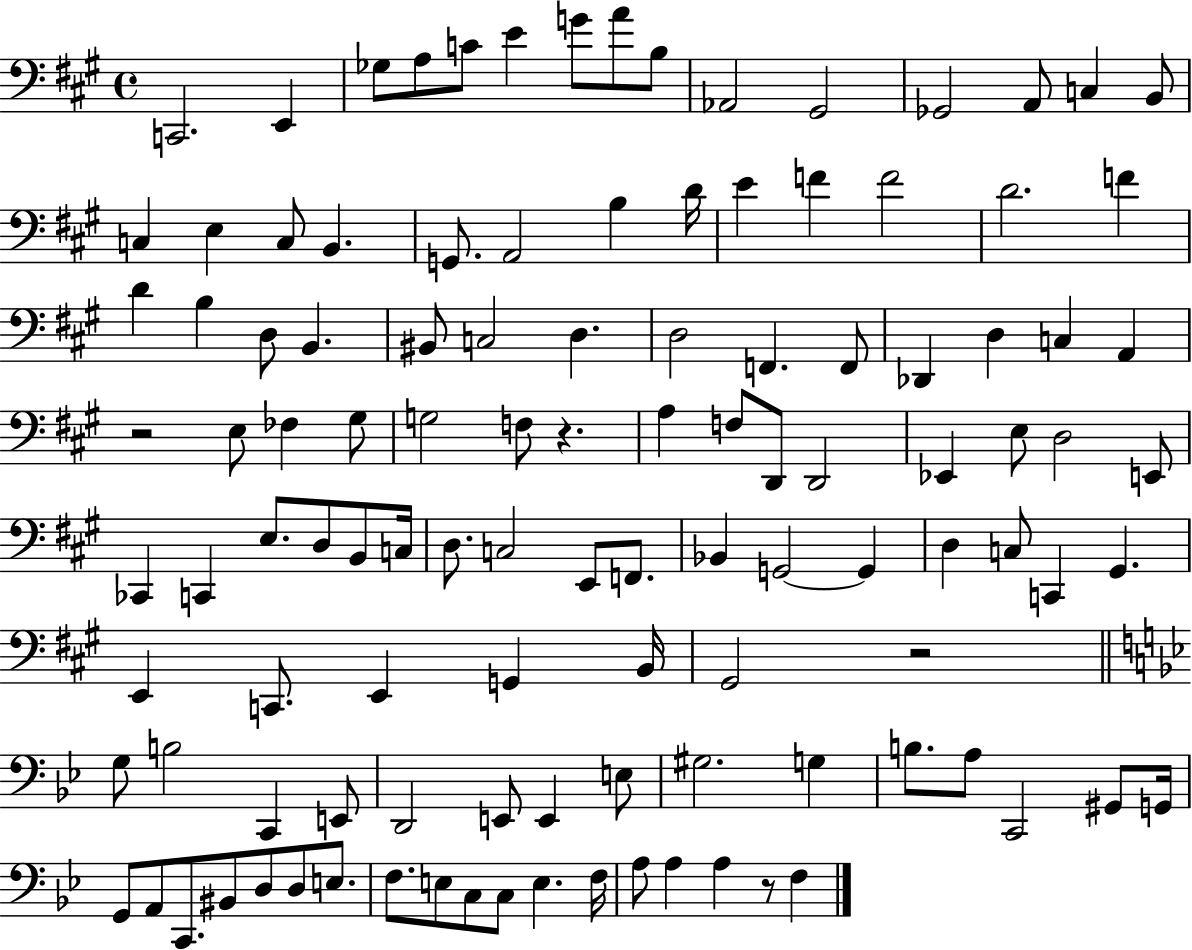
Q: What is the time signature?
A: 4/4